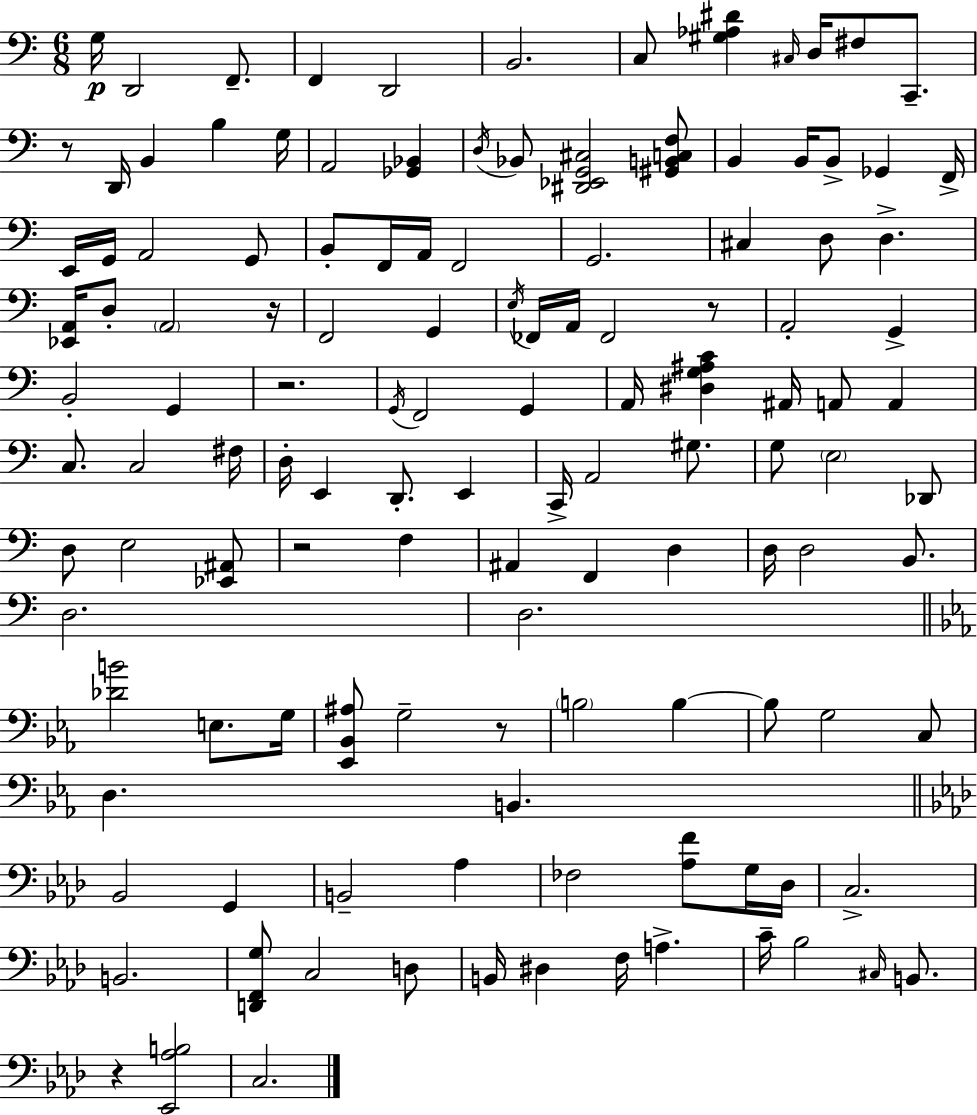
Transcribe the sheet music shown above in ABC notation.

X:1
T:
M:6/8
L:1/8
K:C clef=bass
!p!G,/2 D,,4 !tenuto!F,,3/2 | F,,2 D,,4 | B,,6 | C, [^G,_A,^D]2 {^C,/2} =D,/2 ^F, !tenuto!=C,,3/2 |
z D,,/2 B,,2 B,2 G,/2 | A,,4 [_G,,_B,,]2 | {/D,/2} _B,, [^D,,_E,,G,,^C,]4 [^G,,=B,,=C,F,] | B,,2 B,,/2 !accent!B,, _G,,2 !accent!F,,/2 |
E,,/2 G,,/2 A,,4 G,, | .B,, F,,/2 A,,/2 F,,4 | G,,6 | ^C,2 D, !accent!D,3 |
[_E,,A,,]/2 .D, A,,4 z/2 | F,,4 G,,2 | {/E,/2} _F,,/2 A,,/2 _F,,4 z | .A,,4 !accent!G,,2 |
.B,,4 G,,2 | z6 | {/G,,/2} F,,4 G,,2 | A,,/2 [^D,G,^A,C]2 ^A,,/2 =A,, =A,,2 |
C,3/2 C,4 ^F,/2 | .D,/2 E,,2 .D,,3/2 E,,2 | !accent!C,,/2 A,,4 ^G,3/2 | G, E,4 _D,, |
D, E,4 [_E,,^A,,] | z4 F,2 | ^A,,2 F,,2 D,2 | D,/2 D,4 B,,3/2 |
D,6 | D,6 ||
K:Cm clef=bass
[_D=B]4 =E,3/2 G,/2 | [E,,B,,^A,] !tenuto!G,4 z | =B,4 =B,2- | =B, G,4 C, |
D,3 =B,,3 ||
K:Ab clef=bass
B,,4 G,,2 | !tenuto!=B,,4 A,2 | _F,4 [A,=F] G,/2 D,/2 | !accent!C,6 |
=B,,6 | [=D,,F,,G,] C,4 =D, | =B,,/2 ^D,2 F,/2 !accent!=A,3 | !tenuto!C/2 B,4 {^C,/2} =B,,3/2 |
z2 [E,,A,=B,]4 | C,6 |]